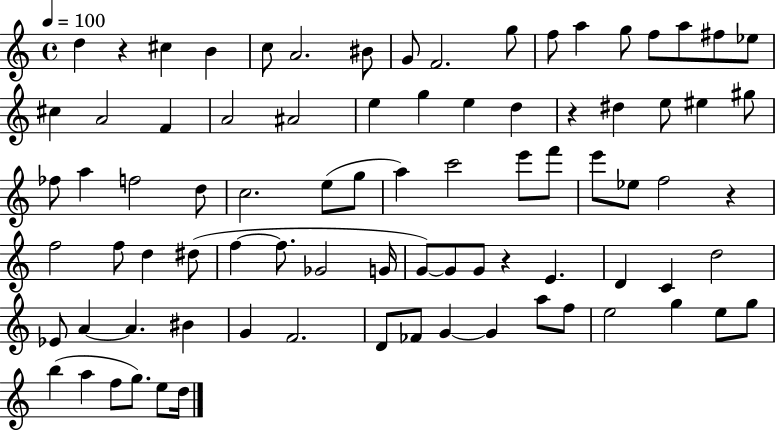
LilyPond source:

{
  \clef treble
  \time 4/4
  \defaultTimeSignature
  \key c \major
  \tempo 4 = 100
  d''4 r4 cis''4 b'4 | c''8 a'2. bis'8 | g'8 f'2. g''8 | f''8 a''4 g''8 f''8 a''8 fis''8 ees''8 | \break cis''4 a'2 f'4 | a'2 ais'2 | e''4 g''4 e''4 d''4 | r4 dis''4 e''8 eis''4 gis''8 | \break fes''8 a''4 f''2 d''8 | c''2. e''8( g''8 | a''4) c'''2 e'''8 f'''8 | e'''8 ees''8 f''2 r4 | \break f''2 f''8 d''4 dis''8( | f''4~ f''8. ges'2 g'16 | g'8~) g'8 g'8 r4 e'4. | d'4 c'4 d''2 | \break ees'8 a'4~ a'4. bis'4 | g'4 f'2. | d'8 fes'8 g'4~ g'4 a''8 f''8 | e''2 g''4 e''8 g''8 | \break b''4( a''4 f''8 g''8.) e''8 d''16 | \bar "|."
}